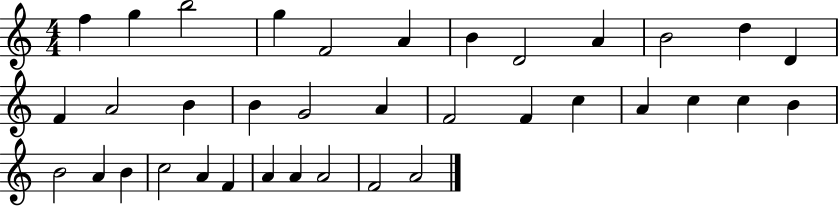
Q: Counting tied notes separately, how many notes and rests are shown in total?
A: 36